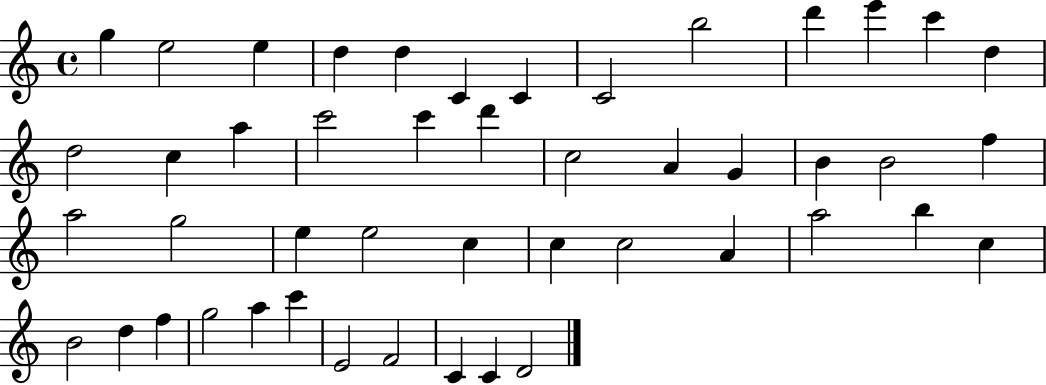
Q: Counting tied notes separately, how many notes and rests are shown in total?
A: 47